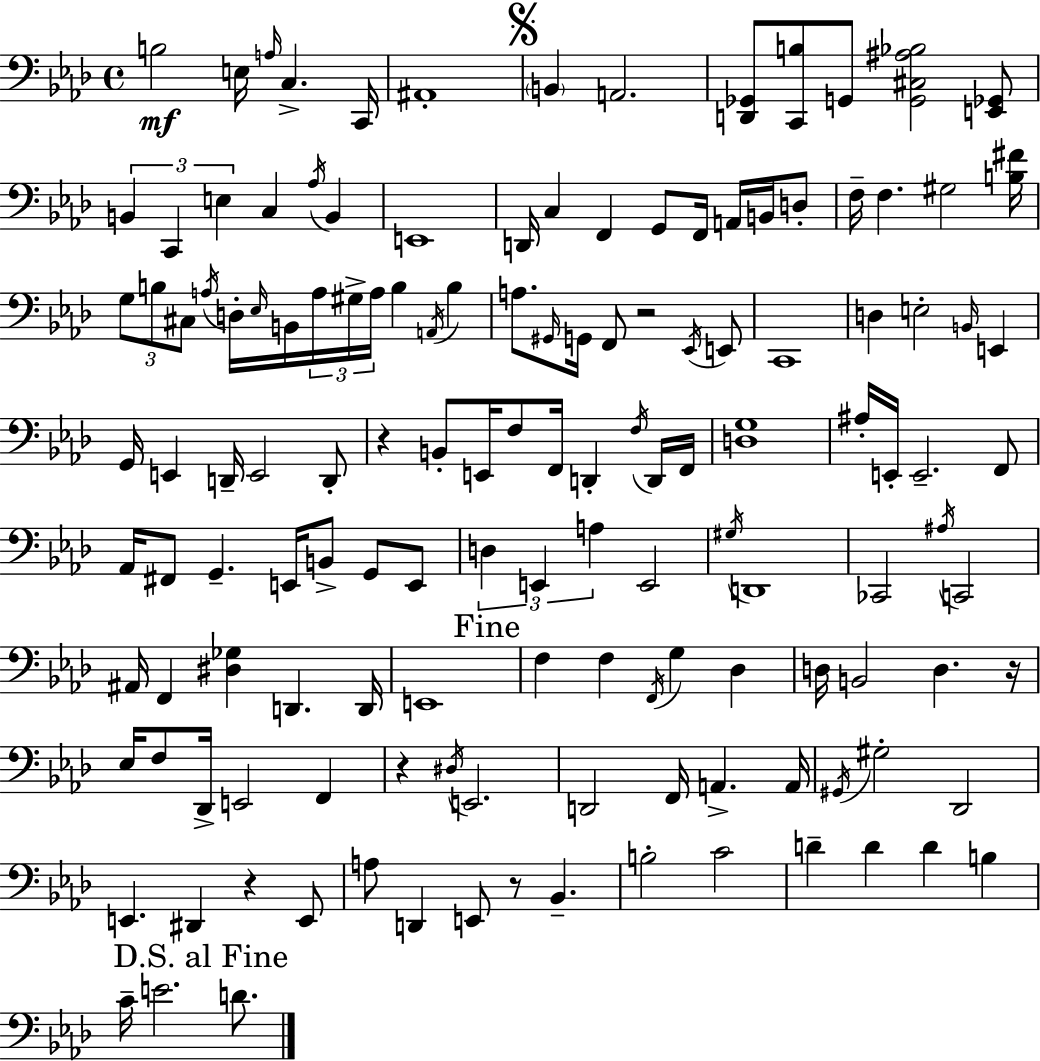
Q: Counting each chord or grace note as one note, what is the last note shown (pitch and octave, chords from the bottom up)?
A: D4